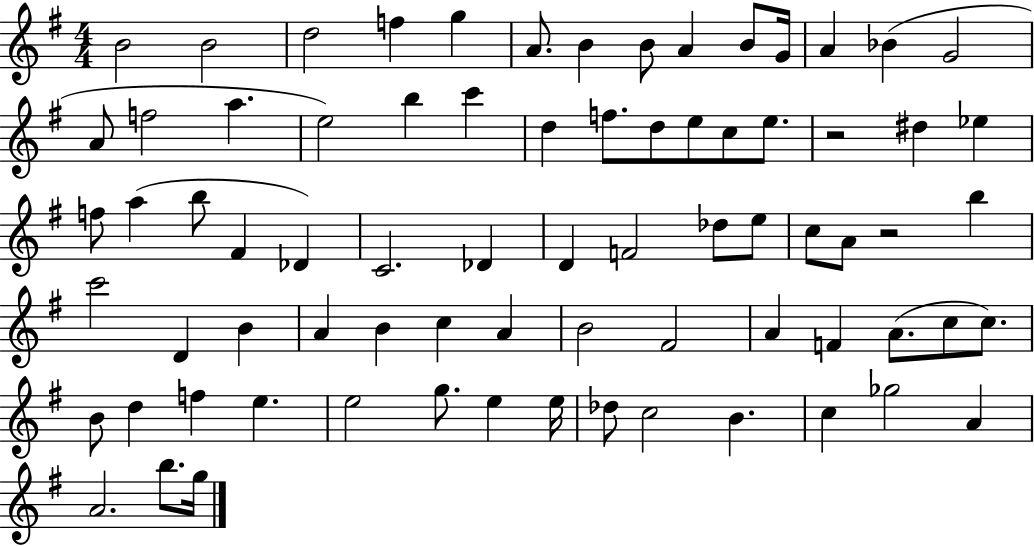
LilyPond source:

{
  \clef treble
  \numericTimeSignature
  \time 4/4
  \key g \major
  b'2 b'2 | d''2 f''4 g''4 | a'8. b'4 b'8 a'4 b'8 g'16 | a'4 bes'4( g'2 | \break a'8 f''2 a''4. | e''2) b''4 c'''4 | d''4 f''8. d''8 e''8 c''8 e''8. | r2 dis''4 ees''4 | \break f''8 a''4( b''8 fis'4 des'4) | c'2. des'4 | d'4 f'2 des''8 e''8 | c''8 a'8 r2 b''4 | \break c'''2 d'4 b'4 | a'4 b'4 c''4 a'4 | b'2 fis'2 | a'4 f'4 a'8.( c''8 c''8.) | \break b'8 d''4 f''4 e''4. | e''2 g''8. e''4 e''16 | des''8 c''2 b'4. | c''4 ges''2 a'4 | \break a'2. b''8. g''16 | \bar "|."
}